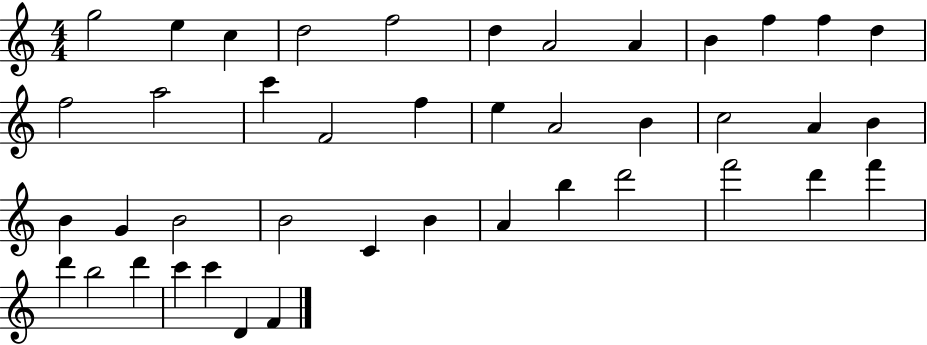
G5/h E5/q C5/q D5/h F5/h D5/q A4/h A4/q B4/q F5/q F5/q D5/q F5/h A5/h C6/q F4/h F5/q E5/q A4/h B4/q C5/h A4/q B4/q B4/q G4/q B4/h B4/h C4/q B4/q A4/q B5/q D6/h F6/h D6/q F6/q D6/q B5/h D6/q C6/q C6/q D4/q F4/q